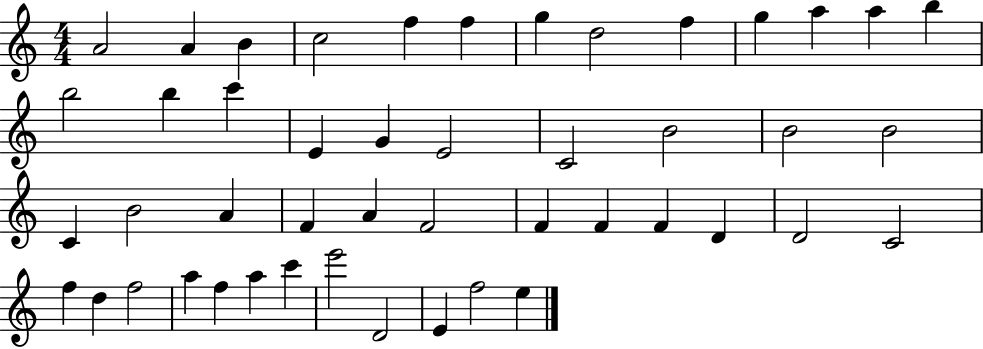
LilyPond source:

{
  \clef treble
  \numericTimeSignature
  \time 4/4
  \key c \major
  a'2 a'4 b'4 | c''2 f''4 f''4 | g''4 d''2 f''4 | g''4 a''4 a''4 b''4 | \break b''2 b''4 c'''4 | e'4 g'4 e'2 | c'2 b'2 | b'2 b'2 | \break c'4 b'2 a'4 | f'4 a'4 f'2 | f'4 f'4 f'4 d'4 | d'2 c'2 | \break f''4 d''4 f''2 | a''4 f''4 a''4 c'''4 | e'''2 d'2 | e'4 f''2 e''4 | \break \bar "|."
}